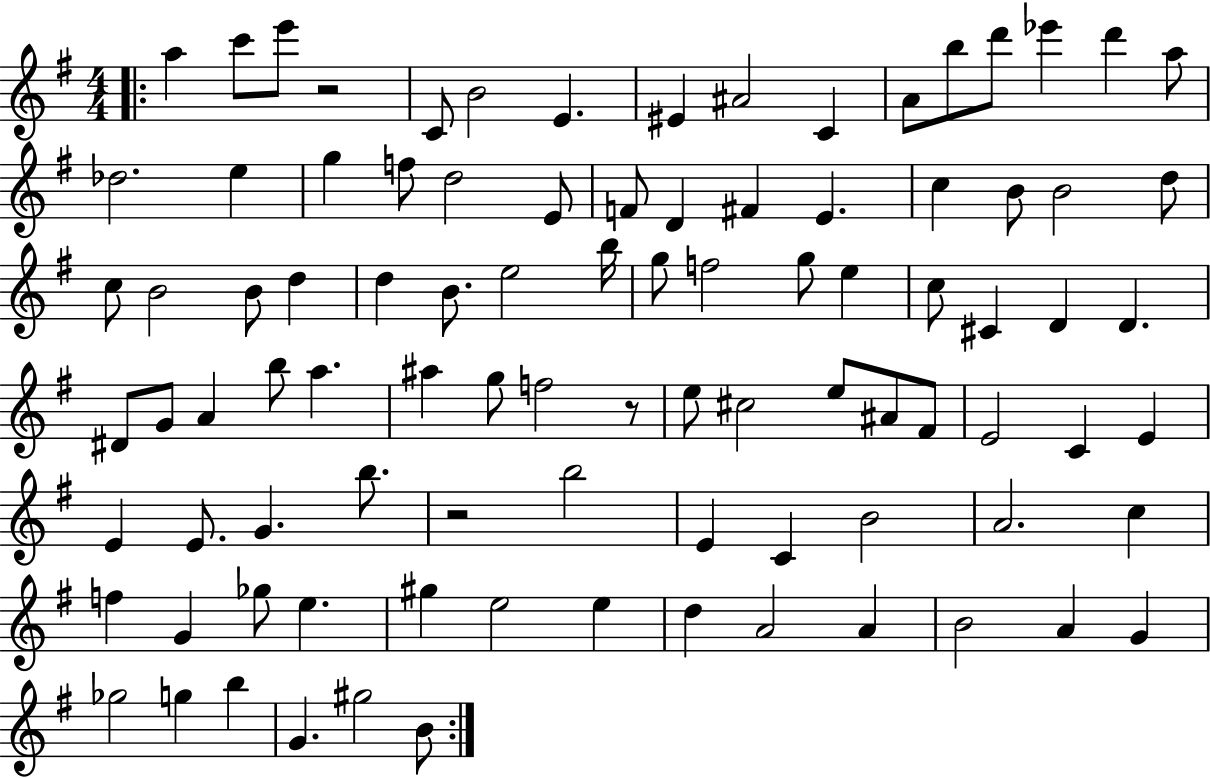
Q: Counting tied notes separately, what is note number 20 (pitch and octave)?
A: D5